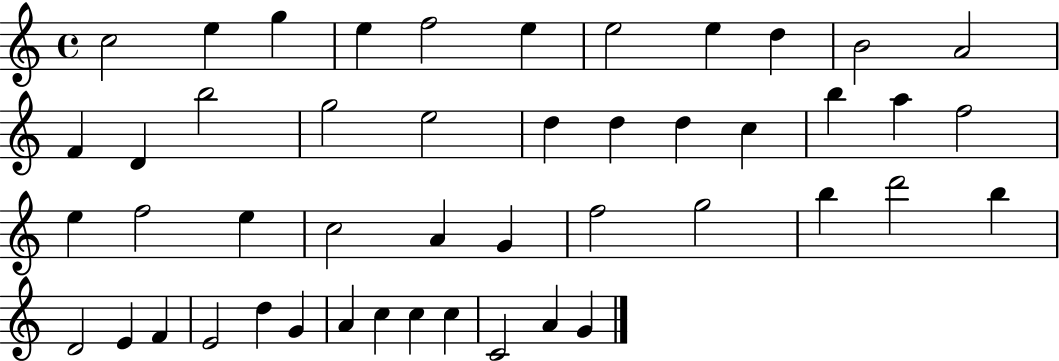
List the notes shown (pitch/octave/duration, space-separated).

C5/h E5/q G5/q E5/q F5/h E5/q E5/h E5/q D5/q B4/h A4/h F4/q D4/q B5/h G5/h E5/h D5/q D5/q D5/q C5/q B5/q A5/q F5/h E5/q F5/h E5/q C5/h A4/q G4/q F5/h G5/h B5/q D6/h B5/q D4/h E4/q F4/q E4/h D5/q G4/q A4/q C5/q C5/q C5/q C4/h A4/q G4/q